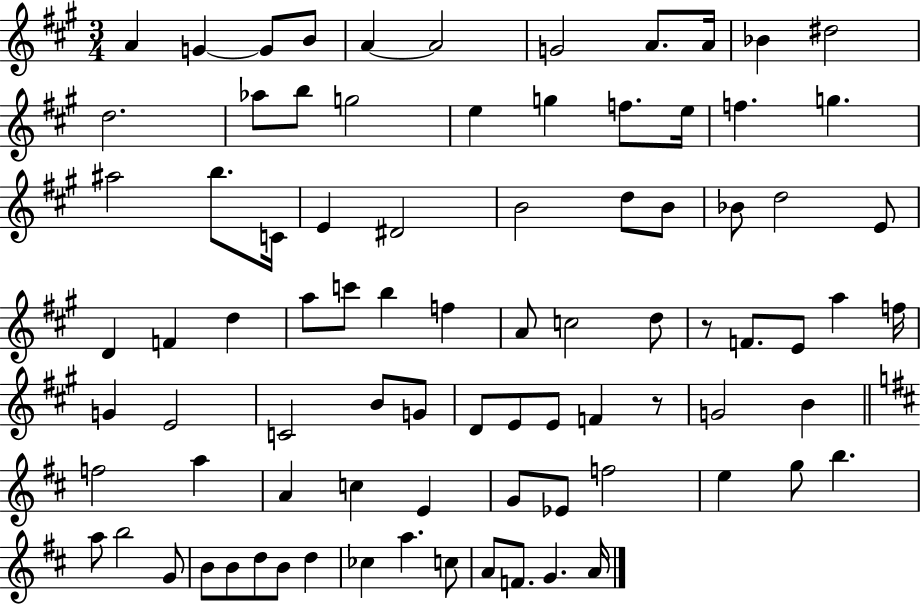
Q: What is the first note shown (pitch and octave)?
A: A4